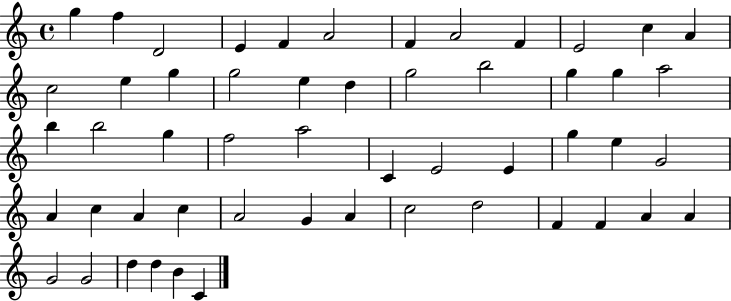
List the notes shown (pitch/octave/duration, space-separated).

G5/q F5/q D4/h E4/q F4/q A4/h F4/q A4/h F4/q E4/h C5/q A4/q C5/h E5/q G5/q G5/h E5/q D5/q G5/h B5/h G5/q G5/q A5/h B5/q B5/h G5/q F5/h A5/h C4/q E4/h E4/q G5/q E5/q G4/h A4/q C5/q A4/q C5/q A4/h G4/q A4/q C5/h D5/h F4/q F4/q A4/q A4/q G4/h G4/h D5/q D5/q B4/q C4/q